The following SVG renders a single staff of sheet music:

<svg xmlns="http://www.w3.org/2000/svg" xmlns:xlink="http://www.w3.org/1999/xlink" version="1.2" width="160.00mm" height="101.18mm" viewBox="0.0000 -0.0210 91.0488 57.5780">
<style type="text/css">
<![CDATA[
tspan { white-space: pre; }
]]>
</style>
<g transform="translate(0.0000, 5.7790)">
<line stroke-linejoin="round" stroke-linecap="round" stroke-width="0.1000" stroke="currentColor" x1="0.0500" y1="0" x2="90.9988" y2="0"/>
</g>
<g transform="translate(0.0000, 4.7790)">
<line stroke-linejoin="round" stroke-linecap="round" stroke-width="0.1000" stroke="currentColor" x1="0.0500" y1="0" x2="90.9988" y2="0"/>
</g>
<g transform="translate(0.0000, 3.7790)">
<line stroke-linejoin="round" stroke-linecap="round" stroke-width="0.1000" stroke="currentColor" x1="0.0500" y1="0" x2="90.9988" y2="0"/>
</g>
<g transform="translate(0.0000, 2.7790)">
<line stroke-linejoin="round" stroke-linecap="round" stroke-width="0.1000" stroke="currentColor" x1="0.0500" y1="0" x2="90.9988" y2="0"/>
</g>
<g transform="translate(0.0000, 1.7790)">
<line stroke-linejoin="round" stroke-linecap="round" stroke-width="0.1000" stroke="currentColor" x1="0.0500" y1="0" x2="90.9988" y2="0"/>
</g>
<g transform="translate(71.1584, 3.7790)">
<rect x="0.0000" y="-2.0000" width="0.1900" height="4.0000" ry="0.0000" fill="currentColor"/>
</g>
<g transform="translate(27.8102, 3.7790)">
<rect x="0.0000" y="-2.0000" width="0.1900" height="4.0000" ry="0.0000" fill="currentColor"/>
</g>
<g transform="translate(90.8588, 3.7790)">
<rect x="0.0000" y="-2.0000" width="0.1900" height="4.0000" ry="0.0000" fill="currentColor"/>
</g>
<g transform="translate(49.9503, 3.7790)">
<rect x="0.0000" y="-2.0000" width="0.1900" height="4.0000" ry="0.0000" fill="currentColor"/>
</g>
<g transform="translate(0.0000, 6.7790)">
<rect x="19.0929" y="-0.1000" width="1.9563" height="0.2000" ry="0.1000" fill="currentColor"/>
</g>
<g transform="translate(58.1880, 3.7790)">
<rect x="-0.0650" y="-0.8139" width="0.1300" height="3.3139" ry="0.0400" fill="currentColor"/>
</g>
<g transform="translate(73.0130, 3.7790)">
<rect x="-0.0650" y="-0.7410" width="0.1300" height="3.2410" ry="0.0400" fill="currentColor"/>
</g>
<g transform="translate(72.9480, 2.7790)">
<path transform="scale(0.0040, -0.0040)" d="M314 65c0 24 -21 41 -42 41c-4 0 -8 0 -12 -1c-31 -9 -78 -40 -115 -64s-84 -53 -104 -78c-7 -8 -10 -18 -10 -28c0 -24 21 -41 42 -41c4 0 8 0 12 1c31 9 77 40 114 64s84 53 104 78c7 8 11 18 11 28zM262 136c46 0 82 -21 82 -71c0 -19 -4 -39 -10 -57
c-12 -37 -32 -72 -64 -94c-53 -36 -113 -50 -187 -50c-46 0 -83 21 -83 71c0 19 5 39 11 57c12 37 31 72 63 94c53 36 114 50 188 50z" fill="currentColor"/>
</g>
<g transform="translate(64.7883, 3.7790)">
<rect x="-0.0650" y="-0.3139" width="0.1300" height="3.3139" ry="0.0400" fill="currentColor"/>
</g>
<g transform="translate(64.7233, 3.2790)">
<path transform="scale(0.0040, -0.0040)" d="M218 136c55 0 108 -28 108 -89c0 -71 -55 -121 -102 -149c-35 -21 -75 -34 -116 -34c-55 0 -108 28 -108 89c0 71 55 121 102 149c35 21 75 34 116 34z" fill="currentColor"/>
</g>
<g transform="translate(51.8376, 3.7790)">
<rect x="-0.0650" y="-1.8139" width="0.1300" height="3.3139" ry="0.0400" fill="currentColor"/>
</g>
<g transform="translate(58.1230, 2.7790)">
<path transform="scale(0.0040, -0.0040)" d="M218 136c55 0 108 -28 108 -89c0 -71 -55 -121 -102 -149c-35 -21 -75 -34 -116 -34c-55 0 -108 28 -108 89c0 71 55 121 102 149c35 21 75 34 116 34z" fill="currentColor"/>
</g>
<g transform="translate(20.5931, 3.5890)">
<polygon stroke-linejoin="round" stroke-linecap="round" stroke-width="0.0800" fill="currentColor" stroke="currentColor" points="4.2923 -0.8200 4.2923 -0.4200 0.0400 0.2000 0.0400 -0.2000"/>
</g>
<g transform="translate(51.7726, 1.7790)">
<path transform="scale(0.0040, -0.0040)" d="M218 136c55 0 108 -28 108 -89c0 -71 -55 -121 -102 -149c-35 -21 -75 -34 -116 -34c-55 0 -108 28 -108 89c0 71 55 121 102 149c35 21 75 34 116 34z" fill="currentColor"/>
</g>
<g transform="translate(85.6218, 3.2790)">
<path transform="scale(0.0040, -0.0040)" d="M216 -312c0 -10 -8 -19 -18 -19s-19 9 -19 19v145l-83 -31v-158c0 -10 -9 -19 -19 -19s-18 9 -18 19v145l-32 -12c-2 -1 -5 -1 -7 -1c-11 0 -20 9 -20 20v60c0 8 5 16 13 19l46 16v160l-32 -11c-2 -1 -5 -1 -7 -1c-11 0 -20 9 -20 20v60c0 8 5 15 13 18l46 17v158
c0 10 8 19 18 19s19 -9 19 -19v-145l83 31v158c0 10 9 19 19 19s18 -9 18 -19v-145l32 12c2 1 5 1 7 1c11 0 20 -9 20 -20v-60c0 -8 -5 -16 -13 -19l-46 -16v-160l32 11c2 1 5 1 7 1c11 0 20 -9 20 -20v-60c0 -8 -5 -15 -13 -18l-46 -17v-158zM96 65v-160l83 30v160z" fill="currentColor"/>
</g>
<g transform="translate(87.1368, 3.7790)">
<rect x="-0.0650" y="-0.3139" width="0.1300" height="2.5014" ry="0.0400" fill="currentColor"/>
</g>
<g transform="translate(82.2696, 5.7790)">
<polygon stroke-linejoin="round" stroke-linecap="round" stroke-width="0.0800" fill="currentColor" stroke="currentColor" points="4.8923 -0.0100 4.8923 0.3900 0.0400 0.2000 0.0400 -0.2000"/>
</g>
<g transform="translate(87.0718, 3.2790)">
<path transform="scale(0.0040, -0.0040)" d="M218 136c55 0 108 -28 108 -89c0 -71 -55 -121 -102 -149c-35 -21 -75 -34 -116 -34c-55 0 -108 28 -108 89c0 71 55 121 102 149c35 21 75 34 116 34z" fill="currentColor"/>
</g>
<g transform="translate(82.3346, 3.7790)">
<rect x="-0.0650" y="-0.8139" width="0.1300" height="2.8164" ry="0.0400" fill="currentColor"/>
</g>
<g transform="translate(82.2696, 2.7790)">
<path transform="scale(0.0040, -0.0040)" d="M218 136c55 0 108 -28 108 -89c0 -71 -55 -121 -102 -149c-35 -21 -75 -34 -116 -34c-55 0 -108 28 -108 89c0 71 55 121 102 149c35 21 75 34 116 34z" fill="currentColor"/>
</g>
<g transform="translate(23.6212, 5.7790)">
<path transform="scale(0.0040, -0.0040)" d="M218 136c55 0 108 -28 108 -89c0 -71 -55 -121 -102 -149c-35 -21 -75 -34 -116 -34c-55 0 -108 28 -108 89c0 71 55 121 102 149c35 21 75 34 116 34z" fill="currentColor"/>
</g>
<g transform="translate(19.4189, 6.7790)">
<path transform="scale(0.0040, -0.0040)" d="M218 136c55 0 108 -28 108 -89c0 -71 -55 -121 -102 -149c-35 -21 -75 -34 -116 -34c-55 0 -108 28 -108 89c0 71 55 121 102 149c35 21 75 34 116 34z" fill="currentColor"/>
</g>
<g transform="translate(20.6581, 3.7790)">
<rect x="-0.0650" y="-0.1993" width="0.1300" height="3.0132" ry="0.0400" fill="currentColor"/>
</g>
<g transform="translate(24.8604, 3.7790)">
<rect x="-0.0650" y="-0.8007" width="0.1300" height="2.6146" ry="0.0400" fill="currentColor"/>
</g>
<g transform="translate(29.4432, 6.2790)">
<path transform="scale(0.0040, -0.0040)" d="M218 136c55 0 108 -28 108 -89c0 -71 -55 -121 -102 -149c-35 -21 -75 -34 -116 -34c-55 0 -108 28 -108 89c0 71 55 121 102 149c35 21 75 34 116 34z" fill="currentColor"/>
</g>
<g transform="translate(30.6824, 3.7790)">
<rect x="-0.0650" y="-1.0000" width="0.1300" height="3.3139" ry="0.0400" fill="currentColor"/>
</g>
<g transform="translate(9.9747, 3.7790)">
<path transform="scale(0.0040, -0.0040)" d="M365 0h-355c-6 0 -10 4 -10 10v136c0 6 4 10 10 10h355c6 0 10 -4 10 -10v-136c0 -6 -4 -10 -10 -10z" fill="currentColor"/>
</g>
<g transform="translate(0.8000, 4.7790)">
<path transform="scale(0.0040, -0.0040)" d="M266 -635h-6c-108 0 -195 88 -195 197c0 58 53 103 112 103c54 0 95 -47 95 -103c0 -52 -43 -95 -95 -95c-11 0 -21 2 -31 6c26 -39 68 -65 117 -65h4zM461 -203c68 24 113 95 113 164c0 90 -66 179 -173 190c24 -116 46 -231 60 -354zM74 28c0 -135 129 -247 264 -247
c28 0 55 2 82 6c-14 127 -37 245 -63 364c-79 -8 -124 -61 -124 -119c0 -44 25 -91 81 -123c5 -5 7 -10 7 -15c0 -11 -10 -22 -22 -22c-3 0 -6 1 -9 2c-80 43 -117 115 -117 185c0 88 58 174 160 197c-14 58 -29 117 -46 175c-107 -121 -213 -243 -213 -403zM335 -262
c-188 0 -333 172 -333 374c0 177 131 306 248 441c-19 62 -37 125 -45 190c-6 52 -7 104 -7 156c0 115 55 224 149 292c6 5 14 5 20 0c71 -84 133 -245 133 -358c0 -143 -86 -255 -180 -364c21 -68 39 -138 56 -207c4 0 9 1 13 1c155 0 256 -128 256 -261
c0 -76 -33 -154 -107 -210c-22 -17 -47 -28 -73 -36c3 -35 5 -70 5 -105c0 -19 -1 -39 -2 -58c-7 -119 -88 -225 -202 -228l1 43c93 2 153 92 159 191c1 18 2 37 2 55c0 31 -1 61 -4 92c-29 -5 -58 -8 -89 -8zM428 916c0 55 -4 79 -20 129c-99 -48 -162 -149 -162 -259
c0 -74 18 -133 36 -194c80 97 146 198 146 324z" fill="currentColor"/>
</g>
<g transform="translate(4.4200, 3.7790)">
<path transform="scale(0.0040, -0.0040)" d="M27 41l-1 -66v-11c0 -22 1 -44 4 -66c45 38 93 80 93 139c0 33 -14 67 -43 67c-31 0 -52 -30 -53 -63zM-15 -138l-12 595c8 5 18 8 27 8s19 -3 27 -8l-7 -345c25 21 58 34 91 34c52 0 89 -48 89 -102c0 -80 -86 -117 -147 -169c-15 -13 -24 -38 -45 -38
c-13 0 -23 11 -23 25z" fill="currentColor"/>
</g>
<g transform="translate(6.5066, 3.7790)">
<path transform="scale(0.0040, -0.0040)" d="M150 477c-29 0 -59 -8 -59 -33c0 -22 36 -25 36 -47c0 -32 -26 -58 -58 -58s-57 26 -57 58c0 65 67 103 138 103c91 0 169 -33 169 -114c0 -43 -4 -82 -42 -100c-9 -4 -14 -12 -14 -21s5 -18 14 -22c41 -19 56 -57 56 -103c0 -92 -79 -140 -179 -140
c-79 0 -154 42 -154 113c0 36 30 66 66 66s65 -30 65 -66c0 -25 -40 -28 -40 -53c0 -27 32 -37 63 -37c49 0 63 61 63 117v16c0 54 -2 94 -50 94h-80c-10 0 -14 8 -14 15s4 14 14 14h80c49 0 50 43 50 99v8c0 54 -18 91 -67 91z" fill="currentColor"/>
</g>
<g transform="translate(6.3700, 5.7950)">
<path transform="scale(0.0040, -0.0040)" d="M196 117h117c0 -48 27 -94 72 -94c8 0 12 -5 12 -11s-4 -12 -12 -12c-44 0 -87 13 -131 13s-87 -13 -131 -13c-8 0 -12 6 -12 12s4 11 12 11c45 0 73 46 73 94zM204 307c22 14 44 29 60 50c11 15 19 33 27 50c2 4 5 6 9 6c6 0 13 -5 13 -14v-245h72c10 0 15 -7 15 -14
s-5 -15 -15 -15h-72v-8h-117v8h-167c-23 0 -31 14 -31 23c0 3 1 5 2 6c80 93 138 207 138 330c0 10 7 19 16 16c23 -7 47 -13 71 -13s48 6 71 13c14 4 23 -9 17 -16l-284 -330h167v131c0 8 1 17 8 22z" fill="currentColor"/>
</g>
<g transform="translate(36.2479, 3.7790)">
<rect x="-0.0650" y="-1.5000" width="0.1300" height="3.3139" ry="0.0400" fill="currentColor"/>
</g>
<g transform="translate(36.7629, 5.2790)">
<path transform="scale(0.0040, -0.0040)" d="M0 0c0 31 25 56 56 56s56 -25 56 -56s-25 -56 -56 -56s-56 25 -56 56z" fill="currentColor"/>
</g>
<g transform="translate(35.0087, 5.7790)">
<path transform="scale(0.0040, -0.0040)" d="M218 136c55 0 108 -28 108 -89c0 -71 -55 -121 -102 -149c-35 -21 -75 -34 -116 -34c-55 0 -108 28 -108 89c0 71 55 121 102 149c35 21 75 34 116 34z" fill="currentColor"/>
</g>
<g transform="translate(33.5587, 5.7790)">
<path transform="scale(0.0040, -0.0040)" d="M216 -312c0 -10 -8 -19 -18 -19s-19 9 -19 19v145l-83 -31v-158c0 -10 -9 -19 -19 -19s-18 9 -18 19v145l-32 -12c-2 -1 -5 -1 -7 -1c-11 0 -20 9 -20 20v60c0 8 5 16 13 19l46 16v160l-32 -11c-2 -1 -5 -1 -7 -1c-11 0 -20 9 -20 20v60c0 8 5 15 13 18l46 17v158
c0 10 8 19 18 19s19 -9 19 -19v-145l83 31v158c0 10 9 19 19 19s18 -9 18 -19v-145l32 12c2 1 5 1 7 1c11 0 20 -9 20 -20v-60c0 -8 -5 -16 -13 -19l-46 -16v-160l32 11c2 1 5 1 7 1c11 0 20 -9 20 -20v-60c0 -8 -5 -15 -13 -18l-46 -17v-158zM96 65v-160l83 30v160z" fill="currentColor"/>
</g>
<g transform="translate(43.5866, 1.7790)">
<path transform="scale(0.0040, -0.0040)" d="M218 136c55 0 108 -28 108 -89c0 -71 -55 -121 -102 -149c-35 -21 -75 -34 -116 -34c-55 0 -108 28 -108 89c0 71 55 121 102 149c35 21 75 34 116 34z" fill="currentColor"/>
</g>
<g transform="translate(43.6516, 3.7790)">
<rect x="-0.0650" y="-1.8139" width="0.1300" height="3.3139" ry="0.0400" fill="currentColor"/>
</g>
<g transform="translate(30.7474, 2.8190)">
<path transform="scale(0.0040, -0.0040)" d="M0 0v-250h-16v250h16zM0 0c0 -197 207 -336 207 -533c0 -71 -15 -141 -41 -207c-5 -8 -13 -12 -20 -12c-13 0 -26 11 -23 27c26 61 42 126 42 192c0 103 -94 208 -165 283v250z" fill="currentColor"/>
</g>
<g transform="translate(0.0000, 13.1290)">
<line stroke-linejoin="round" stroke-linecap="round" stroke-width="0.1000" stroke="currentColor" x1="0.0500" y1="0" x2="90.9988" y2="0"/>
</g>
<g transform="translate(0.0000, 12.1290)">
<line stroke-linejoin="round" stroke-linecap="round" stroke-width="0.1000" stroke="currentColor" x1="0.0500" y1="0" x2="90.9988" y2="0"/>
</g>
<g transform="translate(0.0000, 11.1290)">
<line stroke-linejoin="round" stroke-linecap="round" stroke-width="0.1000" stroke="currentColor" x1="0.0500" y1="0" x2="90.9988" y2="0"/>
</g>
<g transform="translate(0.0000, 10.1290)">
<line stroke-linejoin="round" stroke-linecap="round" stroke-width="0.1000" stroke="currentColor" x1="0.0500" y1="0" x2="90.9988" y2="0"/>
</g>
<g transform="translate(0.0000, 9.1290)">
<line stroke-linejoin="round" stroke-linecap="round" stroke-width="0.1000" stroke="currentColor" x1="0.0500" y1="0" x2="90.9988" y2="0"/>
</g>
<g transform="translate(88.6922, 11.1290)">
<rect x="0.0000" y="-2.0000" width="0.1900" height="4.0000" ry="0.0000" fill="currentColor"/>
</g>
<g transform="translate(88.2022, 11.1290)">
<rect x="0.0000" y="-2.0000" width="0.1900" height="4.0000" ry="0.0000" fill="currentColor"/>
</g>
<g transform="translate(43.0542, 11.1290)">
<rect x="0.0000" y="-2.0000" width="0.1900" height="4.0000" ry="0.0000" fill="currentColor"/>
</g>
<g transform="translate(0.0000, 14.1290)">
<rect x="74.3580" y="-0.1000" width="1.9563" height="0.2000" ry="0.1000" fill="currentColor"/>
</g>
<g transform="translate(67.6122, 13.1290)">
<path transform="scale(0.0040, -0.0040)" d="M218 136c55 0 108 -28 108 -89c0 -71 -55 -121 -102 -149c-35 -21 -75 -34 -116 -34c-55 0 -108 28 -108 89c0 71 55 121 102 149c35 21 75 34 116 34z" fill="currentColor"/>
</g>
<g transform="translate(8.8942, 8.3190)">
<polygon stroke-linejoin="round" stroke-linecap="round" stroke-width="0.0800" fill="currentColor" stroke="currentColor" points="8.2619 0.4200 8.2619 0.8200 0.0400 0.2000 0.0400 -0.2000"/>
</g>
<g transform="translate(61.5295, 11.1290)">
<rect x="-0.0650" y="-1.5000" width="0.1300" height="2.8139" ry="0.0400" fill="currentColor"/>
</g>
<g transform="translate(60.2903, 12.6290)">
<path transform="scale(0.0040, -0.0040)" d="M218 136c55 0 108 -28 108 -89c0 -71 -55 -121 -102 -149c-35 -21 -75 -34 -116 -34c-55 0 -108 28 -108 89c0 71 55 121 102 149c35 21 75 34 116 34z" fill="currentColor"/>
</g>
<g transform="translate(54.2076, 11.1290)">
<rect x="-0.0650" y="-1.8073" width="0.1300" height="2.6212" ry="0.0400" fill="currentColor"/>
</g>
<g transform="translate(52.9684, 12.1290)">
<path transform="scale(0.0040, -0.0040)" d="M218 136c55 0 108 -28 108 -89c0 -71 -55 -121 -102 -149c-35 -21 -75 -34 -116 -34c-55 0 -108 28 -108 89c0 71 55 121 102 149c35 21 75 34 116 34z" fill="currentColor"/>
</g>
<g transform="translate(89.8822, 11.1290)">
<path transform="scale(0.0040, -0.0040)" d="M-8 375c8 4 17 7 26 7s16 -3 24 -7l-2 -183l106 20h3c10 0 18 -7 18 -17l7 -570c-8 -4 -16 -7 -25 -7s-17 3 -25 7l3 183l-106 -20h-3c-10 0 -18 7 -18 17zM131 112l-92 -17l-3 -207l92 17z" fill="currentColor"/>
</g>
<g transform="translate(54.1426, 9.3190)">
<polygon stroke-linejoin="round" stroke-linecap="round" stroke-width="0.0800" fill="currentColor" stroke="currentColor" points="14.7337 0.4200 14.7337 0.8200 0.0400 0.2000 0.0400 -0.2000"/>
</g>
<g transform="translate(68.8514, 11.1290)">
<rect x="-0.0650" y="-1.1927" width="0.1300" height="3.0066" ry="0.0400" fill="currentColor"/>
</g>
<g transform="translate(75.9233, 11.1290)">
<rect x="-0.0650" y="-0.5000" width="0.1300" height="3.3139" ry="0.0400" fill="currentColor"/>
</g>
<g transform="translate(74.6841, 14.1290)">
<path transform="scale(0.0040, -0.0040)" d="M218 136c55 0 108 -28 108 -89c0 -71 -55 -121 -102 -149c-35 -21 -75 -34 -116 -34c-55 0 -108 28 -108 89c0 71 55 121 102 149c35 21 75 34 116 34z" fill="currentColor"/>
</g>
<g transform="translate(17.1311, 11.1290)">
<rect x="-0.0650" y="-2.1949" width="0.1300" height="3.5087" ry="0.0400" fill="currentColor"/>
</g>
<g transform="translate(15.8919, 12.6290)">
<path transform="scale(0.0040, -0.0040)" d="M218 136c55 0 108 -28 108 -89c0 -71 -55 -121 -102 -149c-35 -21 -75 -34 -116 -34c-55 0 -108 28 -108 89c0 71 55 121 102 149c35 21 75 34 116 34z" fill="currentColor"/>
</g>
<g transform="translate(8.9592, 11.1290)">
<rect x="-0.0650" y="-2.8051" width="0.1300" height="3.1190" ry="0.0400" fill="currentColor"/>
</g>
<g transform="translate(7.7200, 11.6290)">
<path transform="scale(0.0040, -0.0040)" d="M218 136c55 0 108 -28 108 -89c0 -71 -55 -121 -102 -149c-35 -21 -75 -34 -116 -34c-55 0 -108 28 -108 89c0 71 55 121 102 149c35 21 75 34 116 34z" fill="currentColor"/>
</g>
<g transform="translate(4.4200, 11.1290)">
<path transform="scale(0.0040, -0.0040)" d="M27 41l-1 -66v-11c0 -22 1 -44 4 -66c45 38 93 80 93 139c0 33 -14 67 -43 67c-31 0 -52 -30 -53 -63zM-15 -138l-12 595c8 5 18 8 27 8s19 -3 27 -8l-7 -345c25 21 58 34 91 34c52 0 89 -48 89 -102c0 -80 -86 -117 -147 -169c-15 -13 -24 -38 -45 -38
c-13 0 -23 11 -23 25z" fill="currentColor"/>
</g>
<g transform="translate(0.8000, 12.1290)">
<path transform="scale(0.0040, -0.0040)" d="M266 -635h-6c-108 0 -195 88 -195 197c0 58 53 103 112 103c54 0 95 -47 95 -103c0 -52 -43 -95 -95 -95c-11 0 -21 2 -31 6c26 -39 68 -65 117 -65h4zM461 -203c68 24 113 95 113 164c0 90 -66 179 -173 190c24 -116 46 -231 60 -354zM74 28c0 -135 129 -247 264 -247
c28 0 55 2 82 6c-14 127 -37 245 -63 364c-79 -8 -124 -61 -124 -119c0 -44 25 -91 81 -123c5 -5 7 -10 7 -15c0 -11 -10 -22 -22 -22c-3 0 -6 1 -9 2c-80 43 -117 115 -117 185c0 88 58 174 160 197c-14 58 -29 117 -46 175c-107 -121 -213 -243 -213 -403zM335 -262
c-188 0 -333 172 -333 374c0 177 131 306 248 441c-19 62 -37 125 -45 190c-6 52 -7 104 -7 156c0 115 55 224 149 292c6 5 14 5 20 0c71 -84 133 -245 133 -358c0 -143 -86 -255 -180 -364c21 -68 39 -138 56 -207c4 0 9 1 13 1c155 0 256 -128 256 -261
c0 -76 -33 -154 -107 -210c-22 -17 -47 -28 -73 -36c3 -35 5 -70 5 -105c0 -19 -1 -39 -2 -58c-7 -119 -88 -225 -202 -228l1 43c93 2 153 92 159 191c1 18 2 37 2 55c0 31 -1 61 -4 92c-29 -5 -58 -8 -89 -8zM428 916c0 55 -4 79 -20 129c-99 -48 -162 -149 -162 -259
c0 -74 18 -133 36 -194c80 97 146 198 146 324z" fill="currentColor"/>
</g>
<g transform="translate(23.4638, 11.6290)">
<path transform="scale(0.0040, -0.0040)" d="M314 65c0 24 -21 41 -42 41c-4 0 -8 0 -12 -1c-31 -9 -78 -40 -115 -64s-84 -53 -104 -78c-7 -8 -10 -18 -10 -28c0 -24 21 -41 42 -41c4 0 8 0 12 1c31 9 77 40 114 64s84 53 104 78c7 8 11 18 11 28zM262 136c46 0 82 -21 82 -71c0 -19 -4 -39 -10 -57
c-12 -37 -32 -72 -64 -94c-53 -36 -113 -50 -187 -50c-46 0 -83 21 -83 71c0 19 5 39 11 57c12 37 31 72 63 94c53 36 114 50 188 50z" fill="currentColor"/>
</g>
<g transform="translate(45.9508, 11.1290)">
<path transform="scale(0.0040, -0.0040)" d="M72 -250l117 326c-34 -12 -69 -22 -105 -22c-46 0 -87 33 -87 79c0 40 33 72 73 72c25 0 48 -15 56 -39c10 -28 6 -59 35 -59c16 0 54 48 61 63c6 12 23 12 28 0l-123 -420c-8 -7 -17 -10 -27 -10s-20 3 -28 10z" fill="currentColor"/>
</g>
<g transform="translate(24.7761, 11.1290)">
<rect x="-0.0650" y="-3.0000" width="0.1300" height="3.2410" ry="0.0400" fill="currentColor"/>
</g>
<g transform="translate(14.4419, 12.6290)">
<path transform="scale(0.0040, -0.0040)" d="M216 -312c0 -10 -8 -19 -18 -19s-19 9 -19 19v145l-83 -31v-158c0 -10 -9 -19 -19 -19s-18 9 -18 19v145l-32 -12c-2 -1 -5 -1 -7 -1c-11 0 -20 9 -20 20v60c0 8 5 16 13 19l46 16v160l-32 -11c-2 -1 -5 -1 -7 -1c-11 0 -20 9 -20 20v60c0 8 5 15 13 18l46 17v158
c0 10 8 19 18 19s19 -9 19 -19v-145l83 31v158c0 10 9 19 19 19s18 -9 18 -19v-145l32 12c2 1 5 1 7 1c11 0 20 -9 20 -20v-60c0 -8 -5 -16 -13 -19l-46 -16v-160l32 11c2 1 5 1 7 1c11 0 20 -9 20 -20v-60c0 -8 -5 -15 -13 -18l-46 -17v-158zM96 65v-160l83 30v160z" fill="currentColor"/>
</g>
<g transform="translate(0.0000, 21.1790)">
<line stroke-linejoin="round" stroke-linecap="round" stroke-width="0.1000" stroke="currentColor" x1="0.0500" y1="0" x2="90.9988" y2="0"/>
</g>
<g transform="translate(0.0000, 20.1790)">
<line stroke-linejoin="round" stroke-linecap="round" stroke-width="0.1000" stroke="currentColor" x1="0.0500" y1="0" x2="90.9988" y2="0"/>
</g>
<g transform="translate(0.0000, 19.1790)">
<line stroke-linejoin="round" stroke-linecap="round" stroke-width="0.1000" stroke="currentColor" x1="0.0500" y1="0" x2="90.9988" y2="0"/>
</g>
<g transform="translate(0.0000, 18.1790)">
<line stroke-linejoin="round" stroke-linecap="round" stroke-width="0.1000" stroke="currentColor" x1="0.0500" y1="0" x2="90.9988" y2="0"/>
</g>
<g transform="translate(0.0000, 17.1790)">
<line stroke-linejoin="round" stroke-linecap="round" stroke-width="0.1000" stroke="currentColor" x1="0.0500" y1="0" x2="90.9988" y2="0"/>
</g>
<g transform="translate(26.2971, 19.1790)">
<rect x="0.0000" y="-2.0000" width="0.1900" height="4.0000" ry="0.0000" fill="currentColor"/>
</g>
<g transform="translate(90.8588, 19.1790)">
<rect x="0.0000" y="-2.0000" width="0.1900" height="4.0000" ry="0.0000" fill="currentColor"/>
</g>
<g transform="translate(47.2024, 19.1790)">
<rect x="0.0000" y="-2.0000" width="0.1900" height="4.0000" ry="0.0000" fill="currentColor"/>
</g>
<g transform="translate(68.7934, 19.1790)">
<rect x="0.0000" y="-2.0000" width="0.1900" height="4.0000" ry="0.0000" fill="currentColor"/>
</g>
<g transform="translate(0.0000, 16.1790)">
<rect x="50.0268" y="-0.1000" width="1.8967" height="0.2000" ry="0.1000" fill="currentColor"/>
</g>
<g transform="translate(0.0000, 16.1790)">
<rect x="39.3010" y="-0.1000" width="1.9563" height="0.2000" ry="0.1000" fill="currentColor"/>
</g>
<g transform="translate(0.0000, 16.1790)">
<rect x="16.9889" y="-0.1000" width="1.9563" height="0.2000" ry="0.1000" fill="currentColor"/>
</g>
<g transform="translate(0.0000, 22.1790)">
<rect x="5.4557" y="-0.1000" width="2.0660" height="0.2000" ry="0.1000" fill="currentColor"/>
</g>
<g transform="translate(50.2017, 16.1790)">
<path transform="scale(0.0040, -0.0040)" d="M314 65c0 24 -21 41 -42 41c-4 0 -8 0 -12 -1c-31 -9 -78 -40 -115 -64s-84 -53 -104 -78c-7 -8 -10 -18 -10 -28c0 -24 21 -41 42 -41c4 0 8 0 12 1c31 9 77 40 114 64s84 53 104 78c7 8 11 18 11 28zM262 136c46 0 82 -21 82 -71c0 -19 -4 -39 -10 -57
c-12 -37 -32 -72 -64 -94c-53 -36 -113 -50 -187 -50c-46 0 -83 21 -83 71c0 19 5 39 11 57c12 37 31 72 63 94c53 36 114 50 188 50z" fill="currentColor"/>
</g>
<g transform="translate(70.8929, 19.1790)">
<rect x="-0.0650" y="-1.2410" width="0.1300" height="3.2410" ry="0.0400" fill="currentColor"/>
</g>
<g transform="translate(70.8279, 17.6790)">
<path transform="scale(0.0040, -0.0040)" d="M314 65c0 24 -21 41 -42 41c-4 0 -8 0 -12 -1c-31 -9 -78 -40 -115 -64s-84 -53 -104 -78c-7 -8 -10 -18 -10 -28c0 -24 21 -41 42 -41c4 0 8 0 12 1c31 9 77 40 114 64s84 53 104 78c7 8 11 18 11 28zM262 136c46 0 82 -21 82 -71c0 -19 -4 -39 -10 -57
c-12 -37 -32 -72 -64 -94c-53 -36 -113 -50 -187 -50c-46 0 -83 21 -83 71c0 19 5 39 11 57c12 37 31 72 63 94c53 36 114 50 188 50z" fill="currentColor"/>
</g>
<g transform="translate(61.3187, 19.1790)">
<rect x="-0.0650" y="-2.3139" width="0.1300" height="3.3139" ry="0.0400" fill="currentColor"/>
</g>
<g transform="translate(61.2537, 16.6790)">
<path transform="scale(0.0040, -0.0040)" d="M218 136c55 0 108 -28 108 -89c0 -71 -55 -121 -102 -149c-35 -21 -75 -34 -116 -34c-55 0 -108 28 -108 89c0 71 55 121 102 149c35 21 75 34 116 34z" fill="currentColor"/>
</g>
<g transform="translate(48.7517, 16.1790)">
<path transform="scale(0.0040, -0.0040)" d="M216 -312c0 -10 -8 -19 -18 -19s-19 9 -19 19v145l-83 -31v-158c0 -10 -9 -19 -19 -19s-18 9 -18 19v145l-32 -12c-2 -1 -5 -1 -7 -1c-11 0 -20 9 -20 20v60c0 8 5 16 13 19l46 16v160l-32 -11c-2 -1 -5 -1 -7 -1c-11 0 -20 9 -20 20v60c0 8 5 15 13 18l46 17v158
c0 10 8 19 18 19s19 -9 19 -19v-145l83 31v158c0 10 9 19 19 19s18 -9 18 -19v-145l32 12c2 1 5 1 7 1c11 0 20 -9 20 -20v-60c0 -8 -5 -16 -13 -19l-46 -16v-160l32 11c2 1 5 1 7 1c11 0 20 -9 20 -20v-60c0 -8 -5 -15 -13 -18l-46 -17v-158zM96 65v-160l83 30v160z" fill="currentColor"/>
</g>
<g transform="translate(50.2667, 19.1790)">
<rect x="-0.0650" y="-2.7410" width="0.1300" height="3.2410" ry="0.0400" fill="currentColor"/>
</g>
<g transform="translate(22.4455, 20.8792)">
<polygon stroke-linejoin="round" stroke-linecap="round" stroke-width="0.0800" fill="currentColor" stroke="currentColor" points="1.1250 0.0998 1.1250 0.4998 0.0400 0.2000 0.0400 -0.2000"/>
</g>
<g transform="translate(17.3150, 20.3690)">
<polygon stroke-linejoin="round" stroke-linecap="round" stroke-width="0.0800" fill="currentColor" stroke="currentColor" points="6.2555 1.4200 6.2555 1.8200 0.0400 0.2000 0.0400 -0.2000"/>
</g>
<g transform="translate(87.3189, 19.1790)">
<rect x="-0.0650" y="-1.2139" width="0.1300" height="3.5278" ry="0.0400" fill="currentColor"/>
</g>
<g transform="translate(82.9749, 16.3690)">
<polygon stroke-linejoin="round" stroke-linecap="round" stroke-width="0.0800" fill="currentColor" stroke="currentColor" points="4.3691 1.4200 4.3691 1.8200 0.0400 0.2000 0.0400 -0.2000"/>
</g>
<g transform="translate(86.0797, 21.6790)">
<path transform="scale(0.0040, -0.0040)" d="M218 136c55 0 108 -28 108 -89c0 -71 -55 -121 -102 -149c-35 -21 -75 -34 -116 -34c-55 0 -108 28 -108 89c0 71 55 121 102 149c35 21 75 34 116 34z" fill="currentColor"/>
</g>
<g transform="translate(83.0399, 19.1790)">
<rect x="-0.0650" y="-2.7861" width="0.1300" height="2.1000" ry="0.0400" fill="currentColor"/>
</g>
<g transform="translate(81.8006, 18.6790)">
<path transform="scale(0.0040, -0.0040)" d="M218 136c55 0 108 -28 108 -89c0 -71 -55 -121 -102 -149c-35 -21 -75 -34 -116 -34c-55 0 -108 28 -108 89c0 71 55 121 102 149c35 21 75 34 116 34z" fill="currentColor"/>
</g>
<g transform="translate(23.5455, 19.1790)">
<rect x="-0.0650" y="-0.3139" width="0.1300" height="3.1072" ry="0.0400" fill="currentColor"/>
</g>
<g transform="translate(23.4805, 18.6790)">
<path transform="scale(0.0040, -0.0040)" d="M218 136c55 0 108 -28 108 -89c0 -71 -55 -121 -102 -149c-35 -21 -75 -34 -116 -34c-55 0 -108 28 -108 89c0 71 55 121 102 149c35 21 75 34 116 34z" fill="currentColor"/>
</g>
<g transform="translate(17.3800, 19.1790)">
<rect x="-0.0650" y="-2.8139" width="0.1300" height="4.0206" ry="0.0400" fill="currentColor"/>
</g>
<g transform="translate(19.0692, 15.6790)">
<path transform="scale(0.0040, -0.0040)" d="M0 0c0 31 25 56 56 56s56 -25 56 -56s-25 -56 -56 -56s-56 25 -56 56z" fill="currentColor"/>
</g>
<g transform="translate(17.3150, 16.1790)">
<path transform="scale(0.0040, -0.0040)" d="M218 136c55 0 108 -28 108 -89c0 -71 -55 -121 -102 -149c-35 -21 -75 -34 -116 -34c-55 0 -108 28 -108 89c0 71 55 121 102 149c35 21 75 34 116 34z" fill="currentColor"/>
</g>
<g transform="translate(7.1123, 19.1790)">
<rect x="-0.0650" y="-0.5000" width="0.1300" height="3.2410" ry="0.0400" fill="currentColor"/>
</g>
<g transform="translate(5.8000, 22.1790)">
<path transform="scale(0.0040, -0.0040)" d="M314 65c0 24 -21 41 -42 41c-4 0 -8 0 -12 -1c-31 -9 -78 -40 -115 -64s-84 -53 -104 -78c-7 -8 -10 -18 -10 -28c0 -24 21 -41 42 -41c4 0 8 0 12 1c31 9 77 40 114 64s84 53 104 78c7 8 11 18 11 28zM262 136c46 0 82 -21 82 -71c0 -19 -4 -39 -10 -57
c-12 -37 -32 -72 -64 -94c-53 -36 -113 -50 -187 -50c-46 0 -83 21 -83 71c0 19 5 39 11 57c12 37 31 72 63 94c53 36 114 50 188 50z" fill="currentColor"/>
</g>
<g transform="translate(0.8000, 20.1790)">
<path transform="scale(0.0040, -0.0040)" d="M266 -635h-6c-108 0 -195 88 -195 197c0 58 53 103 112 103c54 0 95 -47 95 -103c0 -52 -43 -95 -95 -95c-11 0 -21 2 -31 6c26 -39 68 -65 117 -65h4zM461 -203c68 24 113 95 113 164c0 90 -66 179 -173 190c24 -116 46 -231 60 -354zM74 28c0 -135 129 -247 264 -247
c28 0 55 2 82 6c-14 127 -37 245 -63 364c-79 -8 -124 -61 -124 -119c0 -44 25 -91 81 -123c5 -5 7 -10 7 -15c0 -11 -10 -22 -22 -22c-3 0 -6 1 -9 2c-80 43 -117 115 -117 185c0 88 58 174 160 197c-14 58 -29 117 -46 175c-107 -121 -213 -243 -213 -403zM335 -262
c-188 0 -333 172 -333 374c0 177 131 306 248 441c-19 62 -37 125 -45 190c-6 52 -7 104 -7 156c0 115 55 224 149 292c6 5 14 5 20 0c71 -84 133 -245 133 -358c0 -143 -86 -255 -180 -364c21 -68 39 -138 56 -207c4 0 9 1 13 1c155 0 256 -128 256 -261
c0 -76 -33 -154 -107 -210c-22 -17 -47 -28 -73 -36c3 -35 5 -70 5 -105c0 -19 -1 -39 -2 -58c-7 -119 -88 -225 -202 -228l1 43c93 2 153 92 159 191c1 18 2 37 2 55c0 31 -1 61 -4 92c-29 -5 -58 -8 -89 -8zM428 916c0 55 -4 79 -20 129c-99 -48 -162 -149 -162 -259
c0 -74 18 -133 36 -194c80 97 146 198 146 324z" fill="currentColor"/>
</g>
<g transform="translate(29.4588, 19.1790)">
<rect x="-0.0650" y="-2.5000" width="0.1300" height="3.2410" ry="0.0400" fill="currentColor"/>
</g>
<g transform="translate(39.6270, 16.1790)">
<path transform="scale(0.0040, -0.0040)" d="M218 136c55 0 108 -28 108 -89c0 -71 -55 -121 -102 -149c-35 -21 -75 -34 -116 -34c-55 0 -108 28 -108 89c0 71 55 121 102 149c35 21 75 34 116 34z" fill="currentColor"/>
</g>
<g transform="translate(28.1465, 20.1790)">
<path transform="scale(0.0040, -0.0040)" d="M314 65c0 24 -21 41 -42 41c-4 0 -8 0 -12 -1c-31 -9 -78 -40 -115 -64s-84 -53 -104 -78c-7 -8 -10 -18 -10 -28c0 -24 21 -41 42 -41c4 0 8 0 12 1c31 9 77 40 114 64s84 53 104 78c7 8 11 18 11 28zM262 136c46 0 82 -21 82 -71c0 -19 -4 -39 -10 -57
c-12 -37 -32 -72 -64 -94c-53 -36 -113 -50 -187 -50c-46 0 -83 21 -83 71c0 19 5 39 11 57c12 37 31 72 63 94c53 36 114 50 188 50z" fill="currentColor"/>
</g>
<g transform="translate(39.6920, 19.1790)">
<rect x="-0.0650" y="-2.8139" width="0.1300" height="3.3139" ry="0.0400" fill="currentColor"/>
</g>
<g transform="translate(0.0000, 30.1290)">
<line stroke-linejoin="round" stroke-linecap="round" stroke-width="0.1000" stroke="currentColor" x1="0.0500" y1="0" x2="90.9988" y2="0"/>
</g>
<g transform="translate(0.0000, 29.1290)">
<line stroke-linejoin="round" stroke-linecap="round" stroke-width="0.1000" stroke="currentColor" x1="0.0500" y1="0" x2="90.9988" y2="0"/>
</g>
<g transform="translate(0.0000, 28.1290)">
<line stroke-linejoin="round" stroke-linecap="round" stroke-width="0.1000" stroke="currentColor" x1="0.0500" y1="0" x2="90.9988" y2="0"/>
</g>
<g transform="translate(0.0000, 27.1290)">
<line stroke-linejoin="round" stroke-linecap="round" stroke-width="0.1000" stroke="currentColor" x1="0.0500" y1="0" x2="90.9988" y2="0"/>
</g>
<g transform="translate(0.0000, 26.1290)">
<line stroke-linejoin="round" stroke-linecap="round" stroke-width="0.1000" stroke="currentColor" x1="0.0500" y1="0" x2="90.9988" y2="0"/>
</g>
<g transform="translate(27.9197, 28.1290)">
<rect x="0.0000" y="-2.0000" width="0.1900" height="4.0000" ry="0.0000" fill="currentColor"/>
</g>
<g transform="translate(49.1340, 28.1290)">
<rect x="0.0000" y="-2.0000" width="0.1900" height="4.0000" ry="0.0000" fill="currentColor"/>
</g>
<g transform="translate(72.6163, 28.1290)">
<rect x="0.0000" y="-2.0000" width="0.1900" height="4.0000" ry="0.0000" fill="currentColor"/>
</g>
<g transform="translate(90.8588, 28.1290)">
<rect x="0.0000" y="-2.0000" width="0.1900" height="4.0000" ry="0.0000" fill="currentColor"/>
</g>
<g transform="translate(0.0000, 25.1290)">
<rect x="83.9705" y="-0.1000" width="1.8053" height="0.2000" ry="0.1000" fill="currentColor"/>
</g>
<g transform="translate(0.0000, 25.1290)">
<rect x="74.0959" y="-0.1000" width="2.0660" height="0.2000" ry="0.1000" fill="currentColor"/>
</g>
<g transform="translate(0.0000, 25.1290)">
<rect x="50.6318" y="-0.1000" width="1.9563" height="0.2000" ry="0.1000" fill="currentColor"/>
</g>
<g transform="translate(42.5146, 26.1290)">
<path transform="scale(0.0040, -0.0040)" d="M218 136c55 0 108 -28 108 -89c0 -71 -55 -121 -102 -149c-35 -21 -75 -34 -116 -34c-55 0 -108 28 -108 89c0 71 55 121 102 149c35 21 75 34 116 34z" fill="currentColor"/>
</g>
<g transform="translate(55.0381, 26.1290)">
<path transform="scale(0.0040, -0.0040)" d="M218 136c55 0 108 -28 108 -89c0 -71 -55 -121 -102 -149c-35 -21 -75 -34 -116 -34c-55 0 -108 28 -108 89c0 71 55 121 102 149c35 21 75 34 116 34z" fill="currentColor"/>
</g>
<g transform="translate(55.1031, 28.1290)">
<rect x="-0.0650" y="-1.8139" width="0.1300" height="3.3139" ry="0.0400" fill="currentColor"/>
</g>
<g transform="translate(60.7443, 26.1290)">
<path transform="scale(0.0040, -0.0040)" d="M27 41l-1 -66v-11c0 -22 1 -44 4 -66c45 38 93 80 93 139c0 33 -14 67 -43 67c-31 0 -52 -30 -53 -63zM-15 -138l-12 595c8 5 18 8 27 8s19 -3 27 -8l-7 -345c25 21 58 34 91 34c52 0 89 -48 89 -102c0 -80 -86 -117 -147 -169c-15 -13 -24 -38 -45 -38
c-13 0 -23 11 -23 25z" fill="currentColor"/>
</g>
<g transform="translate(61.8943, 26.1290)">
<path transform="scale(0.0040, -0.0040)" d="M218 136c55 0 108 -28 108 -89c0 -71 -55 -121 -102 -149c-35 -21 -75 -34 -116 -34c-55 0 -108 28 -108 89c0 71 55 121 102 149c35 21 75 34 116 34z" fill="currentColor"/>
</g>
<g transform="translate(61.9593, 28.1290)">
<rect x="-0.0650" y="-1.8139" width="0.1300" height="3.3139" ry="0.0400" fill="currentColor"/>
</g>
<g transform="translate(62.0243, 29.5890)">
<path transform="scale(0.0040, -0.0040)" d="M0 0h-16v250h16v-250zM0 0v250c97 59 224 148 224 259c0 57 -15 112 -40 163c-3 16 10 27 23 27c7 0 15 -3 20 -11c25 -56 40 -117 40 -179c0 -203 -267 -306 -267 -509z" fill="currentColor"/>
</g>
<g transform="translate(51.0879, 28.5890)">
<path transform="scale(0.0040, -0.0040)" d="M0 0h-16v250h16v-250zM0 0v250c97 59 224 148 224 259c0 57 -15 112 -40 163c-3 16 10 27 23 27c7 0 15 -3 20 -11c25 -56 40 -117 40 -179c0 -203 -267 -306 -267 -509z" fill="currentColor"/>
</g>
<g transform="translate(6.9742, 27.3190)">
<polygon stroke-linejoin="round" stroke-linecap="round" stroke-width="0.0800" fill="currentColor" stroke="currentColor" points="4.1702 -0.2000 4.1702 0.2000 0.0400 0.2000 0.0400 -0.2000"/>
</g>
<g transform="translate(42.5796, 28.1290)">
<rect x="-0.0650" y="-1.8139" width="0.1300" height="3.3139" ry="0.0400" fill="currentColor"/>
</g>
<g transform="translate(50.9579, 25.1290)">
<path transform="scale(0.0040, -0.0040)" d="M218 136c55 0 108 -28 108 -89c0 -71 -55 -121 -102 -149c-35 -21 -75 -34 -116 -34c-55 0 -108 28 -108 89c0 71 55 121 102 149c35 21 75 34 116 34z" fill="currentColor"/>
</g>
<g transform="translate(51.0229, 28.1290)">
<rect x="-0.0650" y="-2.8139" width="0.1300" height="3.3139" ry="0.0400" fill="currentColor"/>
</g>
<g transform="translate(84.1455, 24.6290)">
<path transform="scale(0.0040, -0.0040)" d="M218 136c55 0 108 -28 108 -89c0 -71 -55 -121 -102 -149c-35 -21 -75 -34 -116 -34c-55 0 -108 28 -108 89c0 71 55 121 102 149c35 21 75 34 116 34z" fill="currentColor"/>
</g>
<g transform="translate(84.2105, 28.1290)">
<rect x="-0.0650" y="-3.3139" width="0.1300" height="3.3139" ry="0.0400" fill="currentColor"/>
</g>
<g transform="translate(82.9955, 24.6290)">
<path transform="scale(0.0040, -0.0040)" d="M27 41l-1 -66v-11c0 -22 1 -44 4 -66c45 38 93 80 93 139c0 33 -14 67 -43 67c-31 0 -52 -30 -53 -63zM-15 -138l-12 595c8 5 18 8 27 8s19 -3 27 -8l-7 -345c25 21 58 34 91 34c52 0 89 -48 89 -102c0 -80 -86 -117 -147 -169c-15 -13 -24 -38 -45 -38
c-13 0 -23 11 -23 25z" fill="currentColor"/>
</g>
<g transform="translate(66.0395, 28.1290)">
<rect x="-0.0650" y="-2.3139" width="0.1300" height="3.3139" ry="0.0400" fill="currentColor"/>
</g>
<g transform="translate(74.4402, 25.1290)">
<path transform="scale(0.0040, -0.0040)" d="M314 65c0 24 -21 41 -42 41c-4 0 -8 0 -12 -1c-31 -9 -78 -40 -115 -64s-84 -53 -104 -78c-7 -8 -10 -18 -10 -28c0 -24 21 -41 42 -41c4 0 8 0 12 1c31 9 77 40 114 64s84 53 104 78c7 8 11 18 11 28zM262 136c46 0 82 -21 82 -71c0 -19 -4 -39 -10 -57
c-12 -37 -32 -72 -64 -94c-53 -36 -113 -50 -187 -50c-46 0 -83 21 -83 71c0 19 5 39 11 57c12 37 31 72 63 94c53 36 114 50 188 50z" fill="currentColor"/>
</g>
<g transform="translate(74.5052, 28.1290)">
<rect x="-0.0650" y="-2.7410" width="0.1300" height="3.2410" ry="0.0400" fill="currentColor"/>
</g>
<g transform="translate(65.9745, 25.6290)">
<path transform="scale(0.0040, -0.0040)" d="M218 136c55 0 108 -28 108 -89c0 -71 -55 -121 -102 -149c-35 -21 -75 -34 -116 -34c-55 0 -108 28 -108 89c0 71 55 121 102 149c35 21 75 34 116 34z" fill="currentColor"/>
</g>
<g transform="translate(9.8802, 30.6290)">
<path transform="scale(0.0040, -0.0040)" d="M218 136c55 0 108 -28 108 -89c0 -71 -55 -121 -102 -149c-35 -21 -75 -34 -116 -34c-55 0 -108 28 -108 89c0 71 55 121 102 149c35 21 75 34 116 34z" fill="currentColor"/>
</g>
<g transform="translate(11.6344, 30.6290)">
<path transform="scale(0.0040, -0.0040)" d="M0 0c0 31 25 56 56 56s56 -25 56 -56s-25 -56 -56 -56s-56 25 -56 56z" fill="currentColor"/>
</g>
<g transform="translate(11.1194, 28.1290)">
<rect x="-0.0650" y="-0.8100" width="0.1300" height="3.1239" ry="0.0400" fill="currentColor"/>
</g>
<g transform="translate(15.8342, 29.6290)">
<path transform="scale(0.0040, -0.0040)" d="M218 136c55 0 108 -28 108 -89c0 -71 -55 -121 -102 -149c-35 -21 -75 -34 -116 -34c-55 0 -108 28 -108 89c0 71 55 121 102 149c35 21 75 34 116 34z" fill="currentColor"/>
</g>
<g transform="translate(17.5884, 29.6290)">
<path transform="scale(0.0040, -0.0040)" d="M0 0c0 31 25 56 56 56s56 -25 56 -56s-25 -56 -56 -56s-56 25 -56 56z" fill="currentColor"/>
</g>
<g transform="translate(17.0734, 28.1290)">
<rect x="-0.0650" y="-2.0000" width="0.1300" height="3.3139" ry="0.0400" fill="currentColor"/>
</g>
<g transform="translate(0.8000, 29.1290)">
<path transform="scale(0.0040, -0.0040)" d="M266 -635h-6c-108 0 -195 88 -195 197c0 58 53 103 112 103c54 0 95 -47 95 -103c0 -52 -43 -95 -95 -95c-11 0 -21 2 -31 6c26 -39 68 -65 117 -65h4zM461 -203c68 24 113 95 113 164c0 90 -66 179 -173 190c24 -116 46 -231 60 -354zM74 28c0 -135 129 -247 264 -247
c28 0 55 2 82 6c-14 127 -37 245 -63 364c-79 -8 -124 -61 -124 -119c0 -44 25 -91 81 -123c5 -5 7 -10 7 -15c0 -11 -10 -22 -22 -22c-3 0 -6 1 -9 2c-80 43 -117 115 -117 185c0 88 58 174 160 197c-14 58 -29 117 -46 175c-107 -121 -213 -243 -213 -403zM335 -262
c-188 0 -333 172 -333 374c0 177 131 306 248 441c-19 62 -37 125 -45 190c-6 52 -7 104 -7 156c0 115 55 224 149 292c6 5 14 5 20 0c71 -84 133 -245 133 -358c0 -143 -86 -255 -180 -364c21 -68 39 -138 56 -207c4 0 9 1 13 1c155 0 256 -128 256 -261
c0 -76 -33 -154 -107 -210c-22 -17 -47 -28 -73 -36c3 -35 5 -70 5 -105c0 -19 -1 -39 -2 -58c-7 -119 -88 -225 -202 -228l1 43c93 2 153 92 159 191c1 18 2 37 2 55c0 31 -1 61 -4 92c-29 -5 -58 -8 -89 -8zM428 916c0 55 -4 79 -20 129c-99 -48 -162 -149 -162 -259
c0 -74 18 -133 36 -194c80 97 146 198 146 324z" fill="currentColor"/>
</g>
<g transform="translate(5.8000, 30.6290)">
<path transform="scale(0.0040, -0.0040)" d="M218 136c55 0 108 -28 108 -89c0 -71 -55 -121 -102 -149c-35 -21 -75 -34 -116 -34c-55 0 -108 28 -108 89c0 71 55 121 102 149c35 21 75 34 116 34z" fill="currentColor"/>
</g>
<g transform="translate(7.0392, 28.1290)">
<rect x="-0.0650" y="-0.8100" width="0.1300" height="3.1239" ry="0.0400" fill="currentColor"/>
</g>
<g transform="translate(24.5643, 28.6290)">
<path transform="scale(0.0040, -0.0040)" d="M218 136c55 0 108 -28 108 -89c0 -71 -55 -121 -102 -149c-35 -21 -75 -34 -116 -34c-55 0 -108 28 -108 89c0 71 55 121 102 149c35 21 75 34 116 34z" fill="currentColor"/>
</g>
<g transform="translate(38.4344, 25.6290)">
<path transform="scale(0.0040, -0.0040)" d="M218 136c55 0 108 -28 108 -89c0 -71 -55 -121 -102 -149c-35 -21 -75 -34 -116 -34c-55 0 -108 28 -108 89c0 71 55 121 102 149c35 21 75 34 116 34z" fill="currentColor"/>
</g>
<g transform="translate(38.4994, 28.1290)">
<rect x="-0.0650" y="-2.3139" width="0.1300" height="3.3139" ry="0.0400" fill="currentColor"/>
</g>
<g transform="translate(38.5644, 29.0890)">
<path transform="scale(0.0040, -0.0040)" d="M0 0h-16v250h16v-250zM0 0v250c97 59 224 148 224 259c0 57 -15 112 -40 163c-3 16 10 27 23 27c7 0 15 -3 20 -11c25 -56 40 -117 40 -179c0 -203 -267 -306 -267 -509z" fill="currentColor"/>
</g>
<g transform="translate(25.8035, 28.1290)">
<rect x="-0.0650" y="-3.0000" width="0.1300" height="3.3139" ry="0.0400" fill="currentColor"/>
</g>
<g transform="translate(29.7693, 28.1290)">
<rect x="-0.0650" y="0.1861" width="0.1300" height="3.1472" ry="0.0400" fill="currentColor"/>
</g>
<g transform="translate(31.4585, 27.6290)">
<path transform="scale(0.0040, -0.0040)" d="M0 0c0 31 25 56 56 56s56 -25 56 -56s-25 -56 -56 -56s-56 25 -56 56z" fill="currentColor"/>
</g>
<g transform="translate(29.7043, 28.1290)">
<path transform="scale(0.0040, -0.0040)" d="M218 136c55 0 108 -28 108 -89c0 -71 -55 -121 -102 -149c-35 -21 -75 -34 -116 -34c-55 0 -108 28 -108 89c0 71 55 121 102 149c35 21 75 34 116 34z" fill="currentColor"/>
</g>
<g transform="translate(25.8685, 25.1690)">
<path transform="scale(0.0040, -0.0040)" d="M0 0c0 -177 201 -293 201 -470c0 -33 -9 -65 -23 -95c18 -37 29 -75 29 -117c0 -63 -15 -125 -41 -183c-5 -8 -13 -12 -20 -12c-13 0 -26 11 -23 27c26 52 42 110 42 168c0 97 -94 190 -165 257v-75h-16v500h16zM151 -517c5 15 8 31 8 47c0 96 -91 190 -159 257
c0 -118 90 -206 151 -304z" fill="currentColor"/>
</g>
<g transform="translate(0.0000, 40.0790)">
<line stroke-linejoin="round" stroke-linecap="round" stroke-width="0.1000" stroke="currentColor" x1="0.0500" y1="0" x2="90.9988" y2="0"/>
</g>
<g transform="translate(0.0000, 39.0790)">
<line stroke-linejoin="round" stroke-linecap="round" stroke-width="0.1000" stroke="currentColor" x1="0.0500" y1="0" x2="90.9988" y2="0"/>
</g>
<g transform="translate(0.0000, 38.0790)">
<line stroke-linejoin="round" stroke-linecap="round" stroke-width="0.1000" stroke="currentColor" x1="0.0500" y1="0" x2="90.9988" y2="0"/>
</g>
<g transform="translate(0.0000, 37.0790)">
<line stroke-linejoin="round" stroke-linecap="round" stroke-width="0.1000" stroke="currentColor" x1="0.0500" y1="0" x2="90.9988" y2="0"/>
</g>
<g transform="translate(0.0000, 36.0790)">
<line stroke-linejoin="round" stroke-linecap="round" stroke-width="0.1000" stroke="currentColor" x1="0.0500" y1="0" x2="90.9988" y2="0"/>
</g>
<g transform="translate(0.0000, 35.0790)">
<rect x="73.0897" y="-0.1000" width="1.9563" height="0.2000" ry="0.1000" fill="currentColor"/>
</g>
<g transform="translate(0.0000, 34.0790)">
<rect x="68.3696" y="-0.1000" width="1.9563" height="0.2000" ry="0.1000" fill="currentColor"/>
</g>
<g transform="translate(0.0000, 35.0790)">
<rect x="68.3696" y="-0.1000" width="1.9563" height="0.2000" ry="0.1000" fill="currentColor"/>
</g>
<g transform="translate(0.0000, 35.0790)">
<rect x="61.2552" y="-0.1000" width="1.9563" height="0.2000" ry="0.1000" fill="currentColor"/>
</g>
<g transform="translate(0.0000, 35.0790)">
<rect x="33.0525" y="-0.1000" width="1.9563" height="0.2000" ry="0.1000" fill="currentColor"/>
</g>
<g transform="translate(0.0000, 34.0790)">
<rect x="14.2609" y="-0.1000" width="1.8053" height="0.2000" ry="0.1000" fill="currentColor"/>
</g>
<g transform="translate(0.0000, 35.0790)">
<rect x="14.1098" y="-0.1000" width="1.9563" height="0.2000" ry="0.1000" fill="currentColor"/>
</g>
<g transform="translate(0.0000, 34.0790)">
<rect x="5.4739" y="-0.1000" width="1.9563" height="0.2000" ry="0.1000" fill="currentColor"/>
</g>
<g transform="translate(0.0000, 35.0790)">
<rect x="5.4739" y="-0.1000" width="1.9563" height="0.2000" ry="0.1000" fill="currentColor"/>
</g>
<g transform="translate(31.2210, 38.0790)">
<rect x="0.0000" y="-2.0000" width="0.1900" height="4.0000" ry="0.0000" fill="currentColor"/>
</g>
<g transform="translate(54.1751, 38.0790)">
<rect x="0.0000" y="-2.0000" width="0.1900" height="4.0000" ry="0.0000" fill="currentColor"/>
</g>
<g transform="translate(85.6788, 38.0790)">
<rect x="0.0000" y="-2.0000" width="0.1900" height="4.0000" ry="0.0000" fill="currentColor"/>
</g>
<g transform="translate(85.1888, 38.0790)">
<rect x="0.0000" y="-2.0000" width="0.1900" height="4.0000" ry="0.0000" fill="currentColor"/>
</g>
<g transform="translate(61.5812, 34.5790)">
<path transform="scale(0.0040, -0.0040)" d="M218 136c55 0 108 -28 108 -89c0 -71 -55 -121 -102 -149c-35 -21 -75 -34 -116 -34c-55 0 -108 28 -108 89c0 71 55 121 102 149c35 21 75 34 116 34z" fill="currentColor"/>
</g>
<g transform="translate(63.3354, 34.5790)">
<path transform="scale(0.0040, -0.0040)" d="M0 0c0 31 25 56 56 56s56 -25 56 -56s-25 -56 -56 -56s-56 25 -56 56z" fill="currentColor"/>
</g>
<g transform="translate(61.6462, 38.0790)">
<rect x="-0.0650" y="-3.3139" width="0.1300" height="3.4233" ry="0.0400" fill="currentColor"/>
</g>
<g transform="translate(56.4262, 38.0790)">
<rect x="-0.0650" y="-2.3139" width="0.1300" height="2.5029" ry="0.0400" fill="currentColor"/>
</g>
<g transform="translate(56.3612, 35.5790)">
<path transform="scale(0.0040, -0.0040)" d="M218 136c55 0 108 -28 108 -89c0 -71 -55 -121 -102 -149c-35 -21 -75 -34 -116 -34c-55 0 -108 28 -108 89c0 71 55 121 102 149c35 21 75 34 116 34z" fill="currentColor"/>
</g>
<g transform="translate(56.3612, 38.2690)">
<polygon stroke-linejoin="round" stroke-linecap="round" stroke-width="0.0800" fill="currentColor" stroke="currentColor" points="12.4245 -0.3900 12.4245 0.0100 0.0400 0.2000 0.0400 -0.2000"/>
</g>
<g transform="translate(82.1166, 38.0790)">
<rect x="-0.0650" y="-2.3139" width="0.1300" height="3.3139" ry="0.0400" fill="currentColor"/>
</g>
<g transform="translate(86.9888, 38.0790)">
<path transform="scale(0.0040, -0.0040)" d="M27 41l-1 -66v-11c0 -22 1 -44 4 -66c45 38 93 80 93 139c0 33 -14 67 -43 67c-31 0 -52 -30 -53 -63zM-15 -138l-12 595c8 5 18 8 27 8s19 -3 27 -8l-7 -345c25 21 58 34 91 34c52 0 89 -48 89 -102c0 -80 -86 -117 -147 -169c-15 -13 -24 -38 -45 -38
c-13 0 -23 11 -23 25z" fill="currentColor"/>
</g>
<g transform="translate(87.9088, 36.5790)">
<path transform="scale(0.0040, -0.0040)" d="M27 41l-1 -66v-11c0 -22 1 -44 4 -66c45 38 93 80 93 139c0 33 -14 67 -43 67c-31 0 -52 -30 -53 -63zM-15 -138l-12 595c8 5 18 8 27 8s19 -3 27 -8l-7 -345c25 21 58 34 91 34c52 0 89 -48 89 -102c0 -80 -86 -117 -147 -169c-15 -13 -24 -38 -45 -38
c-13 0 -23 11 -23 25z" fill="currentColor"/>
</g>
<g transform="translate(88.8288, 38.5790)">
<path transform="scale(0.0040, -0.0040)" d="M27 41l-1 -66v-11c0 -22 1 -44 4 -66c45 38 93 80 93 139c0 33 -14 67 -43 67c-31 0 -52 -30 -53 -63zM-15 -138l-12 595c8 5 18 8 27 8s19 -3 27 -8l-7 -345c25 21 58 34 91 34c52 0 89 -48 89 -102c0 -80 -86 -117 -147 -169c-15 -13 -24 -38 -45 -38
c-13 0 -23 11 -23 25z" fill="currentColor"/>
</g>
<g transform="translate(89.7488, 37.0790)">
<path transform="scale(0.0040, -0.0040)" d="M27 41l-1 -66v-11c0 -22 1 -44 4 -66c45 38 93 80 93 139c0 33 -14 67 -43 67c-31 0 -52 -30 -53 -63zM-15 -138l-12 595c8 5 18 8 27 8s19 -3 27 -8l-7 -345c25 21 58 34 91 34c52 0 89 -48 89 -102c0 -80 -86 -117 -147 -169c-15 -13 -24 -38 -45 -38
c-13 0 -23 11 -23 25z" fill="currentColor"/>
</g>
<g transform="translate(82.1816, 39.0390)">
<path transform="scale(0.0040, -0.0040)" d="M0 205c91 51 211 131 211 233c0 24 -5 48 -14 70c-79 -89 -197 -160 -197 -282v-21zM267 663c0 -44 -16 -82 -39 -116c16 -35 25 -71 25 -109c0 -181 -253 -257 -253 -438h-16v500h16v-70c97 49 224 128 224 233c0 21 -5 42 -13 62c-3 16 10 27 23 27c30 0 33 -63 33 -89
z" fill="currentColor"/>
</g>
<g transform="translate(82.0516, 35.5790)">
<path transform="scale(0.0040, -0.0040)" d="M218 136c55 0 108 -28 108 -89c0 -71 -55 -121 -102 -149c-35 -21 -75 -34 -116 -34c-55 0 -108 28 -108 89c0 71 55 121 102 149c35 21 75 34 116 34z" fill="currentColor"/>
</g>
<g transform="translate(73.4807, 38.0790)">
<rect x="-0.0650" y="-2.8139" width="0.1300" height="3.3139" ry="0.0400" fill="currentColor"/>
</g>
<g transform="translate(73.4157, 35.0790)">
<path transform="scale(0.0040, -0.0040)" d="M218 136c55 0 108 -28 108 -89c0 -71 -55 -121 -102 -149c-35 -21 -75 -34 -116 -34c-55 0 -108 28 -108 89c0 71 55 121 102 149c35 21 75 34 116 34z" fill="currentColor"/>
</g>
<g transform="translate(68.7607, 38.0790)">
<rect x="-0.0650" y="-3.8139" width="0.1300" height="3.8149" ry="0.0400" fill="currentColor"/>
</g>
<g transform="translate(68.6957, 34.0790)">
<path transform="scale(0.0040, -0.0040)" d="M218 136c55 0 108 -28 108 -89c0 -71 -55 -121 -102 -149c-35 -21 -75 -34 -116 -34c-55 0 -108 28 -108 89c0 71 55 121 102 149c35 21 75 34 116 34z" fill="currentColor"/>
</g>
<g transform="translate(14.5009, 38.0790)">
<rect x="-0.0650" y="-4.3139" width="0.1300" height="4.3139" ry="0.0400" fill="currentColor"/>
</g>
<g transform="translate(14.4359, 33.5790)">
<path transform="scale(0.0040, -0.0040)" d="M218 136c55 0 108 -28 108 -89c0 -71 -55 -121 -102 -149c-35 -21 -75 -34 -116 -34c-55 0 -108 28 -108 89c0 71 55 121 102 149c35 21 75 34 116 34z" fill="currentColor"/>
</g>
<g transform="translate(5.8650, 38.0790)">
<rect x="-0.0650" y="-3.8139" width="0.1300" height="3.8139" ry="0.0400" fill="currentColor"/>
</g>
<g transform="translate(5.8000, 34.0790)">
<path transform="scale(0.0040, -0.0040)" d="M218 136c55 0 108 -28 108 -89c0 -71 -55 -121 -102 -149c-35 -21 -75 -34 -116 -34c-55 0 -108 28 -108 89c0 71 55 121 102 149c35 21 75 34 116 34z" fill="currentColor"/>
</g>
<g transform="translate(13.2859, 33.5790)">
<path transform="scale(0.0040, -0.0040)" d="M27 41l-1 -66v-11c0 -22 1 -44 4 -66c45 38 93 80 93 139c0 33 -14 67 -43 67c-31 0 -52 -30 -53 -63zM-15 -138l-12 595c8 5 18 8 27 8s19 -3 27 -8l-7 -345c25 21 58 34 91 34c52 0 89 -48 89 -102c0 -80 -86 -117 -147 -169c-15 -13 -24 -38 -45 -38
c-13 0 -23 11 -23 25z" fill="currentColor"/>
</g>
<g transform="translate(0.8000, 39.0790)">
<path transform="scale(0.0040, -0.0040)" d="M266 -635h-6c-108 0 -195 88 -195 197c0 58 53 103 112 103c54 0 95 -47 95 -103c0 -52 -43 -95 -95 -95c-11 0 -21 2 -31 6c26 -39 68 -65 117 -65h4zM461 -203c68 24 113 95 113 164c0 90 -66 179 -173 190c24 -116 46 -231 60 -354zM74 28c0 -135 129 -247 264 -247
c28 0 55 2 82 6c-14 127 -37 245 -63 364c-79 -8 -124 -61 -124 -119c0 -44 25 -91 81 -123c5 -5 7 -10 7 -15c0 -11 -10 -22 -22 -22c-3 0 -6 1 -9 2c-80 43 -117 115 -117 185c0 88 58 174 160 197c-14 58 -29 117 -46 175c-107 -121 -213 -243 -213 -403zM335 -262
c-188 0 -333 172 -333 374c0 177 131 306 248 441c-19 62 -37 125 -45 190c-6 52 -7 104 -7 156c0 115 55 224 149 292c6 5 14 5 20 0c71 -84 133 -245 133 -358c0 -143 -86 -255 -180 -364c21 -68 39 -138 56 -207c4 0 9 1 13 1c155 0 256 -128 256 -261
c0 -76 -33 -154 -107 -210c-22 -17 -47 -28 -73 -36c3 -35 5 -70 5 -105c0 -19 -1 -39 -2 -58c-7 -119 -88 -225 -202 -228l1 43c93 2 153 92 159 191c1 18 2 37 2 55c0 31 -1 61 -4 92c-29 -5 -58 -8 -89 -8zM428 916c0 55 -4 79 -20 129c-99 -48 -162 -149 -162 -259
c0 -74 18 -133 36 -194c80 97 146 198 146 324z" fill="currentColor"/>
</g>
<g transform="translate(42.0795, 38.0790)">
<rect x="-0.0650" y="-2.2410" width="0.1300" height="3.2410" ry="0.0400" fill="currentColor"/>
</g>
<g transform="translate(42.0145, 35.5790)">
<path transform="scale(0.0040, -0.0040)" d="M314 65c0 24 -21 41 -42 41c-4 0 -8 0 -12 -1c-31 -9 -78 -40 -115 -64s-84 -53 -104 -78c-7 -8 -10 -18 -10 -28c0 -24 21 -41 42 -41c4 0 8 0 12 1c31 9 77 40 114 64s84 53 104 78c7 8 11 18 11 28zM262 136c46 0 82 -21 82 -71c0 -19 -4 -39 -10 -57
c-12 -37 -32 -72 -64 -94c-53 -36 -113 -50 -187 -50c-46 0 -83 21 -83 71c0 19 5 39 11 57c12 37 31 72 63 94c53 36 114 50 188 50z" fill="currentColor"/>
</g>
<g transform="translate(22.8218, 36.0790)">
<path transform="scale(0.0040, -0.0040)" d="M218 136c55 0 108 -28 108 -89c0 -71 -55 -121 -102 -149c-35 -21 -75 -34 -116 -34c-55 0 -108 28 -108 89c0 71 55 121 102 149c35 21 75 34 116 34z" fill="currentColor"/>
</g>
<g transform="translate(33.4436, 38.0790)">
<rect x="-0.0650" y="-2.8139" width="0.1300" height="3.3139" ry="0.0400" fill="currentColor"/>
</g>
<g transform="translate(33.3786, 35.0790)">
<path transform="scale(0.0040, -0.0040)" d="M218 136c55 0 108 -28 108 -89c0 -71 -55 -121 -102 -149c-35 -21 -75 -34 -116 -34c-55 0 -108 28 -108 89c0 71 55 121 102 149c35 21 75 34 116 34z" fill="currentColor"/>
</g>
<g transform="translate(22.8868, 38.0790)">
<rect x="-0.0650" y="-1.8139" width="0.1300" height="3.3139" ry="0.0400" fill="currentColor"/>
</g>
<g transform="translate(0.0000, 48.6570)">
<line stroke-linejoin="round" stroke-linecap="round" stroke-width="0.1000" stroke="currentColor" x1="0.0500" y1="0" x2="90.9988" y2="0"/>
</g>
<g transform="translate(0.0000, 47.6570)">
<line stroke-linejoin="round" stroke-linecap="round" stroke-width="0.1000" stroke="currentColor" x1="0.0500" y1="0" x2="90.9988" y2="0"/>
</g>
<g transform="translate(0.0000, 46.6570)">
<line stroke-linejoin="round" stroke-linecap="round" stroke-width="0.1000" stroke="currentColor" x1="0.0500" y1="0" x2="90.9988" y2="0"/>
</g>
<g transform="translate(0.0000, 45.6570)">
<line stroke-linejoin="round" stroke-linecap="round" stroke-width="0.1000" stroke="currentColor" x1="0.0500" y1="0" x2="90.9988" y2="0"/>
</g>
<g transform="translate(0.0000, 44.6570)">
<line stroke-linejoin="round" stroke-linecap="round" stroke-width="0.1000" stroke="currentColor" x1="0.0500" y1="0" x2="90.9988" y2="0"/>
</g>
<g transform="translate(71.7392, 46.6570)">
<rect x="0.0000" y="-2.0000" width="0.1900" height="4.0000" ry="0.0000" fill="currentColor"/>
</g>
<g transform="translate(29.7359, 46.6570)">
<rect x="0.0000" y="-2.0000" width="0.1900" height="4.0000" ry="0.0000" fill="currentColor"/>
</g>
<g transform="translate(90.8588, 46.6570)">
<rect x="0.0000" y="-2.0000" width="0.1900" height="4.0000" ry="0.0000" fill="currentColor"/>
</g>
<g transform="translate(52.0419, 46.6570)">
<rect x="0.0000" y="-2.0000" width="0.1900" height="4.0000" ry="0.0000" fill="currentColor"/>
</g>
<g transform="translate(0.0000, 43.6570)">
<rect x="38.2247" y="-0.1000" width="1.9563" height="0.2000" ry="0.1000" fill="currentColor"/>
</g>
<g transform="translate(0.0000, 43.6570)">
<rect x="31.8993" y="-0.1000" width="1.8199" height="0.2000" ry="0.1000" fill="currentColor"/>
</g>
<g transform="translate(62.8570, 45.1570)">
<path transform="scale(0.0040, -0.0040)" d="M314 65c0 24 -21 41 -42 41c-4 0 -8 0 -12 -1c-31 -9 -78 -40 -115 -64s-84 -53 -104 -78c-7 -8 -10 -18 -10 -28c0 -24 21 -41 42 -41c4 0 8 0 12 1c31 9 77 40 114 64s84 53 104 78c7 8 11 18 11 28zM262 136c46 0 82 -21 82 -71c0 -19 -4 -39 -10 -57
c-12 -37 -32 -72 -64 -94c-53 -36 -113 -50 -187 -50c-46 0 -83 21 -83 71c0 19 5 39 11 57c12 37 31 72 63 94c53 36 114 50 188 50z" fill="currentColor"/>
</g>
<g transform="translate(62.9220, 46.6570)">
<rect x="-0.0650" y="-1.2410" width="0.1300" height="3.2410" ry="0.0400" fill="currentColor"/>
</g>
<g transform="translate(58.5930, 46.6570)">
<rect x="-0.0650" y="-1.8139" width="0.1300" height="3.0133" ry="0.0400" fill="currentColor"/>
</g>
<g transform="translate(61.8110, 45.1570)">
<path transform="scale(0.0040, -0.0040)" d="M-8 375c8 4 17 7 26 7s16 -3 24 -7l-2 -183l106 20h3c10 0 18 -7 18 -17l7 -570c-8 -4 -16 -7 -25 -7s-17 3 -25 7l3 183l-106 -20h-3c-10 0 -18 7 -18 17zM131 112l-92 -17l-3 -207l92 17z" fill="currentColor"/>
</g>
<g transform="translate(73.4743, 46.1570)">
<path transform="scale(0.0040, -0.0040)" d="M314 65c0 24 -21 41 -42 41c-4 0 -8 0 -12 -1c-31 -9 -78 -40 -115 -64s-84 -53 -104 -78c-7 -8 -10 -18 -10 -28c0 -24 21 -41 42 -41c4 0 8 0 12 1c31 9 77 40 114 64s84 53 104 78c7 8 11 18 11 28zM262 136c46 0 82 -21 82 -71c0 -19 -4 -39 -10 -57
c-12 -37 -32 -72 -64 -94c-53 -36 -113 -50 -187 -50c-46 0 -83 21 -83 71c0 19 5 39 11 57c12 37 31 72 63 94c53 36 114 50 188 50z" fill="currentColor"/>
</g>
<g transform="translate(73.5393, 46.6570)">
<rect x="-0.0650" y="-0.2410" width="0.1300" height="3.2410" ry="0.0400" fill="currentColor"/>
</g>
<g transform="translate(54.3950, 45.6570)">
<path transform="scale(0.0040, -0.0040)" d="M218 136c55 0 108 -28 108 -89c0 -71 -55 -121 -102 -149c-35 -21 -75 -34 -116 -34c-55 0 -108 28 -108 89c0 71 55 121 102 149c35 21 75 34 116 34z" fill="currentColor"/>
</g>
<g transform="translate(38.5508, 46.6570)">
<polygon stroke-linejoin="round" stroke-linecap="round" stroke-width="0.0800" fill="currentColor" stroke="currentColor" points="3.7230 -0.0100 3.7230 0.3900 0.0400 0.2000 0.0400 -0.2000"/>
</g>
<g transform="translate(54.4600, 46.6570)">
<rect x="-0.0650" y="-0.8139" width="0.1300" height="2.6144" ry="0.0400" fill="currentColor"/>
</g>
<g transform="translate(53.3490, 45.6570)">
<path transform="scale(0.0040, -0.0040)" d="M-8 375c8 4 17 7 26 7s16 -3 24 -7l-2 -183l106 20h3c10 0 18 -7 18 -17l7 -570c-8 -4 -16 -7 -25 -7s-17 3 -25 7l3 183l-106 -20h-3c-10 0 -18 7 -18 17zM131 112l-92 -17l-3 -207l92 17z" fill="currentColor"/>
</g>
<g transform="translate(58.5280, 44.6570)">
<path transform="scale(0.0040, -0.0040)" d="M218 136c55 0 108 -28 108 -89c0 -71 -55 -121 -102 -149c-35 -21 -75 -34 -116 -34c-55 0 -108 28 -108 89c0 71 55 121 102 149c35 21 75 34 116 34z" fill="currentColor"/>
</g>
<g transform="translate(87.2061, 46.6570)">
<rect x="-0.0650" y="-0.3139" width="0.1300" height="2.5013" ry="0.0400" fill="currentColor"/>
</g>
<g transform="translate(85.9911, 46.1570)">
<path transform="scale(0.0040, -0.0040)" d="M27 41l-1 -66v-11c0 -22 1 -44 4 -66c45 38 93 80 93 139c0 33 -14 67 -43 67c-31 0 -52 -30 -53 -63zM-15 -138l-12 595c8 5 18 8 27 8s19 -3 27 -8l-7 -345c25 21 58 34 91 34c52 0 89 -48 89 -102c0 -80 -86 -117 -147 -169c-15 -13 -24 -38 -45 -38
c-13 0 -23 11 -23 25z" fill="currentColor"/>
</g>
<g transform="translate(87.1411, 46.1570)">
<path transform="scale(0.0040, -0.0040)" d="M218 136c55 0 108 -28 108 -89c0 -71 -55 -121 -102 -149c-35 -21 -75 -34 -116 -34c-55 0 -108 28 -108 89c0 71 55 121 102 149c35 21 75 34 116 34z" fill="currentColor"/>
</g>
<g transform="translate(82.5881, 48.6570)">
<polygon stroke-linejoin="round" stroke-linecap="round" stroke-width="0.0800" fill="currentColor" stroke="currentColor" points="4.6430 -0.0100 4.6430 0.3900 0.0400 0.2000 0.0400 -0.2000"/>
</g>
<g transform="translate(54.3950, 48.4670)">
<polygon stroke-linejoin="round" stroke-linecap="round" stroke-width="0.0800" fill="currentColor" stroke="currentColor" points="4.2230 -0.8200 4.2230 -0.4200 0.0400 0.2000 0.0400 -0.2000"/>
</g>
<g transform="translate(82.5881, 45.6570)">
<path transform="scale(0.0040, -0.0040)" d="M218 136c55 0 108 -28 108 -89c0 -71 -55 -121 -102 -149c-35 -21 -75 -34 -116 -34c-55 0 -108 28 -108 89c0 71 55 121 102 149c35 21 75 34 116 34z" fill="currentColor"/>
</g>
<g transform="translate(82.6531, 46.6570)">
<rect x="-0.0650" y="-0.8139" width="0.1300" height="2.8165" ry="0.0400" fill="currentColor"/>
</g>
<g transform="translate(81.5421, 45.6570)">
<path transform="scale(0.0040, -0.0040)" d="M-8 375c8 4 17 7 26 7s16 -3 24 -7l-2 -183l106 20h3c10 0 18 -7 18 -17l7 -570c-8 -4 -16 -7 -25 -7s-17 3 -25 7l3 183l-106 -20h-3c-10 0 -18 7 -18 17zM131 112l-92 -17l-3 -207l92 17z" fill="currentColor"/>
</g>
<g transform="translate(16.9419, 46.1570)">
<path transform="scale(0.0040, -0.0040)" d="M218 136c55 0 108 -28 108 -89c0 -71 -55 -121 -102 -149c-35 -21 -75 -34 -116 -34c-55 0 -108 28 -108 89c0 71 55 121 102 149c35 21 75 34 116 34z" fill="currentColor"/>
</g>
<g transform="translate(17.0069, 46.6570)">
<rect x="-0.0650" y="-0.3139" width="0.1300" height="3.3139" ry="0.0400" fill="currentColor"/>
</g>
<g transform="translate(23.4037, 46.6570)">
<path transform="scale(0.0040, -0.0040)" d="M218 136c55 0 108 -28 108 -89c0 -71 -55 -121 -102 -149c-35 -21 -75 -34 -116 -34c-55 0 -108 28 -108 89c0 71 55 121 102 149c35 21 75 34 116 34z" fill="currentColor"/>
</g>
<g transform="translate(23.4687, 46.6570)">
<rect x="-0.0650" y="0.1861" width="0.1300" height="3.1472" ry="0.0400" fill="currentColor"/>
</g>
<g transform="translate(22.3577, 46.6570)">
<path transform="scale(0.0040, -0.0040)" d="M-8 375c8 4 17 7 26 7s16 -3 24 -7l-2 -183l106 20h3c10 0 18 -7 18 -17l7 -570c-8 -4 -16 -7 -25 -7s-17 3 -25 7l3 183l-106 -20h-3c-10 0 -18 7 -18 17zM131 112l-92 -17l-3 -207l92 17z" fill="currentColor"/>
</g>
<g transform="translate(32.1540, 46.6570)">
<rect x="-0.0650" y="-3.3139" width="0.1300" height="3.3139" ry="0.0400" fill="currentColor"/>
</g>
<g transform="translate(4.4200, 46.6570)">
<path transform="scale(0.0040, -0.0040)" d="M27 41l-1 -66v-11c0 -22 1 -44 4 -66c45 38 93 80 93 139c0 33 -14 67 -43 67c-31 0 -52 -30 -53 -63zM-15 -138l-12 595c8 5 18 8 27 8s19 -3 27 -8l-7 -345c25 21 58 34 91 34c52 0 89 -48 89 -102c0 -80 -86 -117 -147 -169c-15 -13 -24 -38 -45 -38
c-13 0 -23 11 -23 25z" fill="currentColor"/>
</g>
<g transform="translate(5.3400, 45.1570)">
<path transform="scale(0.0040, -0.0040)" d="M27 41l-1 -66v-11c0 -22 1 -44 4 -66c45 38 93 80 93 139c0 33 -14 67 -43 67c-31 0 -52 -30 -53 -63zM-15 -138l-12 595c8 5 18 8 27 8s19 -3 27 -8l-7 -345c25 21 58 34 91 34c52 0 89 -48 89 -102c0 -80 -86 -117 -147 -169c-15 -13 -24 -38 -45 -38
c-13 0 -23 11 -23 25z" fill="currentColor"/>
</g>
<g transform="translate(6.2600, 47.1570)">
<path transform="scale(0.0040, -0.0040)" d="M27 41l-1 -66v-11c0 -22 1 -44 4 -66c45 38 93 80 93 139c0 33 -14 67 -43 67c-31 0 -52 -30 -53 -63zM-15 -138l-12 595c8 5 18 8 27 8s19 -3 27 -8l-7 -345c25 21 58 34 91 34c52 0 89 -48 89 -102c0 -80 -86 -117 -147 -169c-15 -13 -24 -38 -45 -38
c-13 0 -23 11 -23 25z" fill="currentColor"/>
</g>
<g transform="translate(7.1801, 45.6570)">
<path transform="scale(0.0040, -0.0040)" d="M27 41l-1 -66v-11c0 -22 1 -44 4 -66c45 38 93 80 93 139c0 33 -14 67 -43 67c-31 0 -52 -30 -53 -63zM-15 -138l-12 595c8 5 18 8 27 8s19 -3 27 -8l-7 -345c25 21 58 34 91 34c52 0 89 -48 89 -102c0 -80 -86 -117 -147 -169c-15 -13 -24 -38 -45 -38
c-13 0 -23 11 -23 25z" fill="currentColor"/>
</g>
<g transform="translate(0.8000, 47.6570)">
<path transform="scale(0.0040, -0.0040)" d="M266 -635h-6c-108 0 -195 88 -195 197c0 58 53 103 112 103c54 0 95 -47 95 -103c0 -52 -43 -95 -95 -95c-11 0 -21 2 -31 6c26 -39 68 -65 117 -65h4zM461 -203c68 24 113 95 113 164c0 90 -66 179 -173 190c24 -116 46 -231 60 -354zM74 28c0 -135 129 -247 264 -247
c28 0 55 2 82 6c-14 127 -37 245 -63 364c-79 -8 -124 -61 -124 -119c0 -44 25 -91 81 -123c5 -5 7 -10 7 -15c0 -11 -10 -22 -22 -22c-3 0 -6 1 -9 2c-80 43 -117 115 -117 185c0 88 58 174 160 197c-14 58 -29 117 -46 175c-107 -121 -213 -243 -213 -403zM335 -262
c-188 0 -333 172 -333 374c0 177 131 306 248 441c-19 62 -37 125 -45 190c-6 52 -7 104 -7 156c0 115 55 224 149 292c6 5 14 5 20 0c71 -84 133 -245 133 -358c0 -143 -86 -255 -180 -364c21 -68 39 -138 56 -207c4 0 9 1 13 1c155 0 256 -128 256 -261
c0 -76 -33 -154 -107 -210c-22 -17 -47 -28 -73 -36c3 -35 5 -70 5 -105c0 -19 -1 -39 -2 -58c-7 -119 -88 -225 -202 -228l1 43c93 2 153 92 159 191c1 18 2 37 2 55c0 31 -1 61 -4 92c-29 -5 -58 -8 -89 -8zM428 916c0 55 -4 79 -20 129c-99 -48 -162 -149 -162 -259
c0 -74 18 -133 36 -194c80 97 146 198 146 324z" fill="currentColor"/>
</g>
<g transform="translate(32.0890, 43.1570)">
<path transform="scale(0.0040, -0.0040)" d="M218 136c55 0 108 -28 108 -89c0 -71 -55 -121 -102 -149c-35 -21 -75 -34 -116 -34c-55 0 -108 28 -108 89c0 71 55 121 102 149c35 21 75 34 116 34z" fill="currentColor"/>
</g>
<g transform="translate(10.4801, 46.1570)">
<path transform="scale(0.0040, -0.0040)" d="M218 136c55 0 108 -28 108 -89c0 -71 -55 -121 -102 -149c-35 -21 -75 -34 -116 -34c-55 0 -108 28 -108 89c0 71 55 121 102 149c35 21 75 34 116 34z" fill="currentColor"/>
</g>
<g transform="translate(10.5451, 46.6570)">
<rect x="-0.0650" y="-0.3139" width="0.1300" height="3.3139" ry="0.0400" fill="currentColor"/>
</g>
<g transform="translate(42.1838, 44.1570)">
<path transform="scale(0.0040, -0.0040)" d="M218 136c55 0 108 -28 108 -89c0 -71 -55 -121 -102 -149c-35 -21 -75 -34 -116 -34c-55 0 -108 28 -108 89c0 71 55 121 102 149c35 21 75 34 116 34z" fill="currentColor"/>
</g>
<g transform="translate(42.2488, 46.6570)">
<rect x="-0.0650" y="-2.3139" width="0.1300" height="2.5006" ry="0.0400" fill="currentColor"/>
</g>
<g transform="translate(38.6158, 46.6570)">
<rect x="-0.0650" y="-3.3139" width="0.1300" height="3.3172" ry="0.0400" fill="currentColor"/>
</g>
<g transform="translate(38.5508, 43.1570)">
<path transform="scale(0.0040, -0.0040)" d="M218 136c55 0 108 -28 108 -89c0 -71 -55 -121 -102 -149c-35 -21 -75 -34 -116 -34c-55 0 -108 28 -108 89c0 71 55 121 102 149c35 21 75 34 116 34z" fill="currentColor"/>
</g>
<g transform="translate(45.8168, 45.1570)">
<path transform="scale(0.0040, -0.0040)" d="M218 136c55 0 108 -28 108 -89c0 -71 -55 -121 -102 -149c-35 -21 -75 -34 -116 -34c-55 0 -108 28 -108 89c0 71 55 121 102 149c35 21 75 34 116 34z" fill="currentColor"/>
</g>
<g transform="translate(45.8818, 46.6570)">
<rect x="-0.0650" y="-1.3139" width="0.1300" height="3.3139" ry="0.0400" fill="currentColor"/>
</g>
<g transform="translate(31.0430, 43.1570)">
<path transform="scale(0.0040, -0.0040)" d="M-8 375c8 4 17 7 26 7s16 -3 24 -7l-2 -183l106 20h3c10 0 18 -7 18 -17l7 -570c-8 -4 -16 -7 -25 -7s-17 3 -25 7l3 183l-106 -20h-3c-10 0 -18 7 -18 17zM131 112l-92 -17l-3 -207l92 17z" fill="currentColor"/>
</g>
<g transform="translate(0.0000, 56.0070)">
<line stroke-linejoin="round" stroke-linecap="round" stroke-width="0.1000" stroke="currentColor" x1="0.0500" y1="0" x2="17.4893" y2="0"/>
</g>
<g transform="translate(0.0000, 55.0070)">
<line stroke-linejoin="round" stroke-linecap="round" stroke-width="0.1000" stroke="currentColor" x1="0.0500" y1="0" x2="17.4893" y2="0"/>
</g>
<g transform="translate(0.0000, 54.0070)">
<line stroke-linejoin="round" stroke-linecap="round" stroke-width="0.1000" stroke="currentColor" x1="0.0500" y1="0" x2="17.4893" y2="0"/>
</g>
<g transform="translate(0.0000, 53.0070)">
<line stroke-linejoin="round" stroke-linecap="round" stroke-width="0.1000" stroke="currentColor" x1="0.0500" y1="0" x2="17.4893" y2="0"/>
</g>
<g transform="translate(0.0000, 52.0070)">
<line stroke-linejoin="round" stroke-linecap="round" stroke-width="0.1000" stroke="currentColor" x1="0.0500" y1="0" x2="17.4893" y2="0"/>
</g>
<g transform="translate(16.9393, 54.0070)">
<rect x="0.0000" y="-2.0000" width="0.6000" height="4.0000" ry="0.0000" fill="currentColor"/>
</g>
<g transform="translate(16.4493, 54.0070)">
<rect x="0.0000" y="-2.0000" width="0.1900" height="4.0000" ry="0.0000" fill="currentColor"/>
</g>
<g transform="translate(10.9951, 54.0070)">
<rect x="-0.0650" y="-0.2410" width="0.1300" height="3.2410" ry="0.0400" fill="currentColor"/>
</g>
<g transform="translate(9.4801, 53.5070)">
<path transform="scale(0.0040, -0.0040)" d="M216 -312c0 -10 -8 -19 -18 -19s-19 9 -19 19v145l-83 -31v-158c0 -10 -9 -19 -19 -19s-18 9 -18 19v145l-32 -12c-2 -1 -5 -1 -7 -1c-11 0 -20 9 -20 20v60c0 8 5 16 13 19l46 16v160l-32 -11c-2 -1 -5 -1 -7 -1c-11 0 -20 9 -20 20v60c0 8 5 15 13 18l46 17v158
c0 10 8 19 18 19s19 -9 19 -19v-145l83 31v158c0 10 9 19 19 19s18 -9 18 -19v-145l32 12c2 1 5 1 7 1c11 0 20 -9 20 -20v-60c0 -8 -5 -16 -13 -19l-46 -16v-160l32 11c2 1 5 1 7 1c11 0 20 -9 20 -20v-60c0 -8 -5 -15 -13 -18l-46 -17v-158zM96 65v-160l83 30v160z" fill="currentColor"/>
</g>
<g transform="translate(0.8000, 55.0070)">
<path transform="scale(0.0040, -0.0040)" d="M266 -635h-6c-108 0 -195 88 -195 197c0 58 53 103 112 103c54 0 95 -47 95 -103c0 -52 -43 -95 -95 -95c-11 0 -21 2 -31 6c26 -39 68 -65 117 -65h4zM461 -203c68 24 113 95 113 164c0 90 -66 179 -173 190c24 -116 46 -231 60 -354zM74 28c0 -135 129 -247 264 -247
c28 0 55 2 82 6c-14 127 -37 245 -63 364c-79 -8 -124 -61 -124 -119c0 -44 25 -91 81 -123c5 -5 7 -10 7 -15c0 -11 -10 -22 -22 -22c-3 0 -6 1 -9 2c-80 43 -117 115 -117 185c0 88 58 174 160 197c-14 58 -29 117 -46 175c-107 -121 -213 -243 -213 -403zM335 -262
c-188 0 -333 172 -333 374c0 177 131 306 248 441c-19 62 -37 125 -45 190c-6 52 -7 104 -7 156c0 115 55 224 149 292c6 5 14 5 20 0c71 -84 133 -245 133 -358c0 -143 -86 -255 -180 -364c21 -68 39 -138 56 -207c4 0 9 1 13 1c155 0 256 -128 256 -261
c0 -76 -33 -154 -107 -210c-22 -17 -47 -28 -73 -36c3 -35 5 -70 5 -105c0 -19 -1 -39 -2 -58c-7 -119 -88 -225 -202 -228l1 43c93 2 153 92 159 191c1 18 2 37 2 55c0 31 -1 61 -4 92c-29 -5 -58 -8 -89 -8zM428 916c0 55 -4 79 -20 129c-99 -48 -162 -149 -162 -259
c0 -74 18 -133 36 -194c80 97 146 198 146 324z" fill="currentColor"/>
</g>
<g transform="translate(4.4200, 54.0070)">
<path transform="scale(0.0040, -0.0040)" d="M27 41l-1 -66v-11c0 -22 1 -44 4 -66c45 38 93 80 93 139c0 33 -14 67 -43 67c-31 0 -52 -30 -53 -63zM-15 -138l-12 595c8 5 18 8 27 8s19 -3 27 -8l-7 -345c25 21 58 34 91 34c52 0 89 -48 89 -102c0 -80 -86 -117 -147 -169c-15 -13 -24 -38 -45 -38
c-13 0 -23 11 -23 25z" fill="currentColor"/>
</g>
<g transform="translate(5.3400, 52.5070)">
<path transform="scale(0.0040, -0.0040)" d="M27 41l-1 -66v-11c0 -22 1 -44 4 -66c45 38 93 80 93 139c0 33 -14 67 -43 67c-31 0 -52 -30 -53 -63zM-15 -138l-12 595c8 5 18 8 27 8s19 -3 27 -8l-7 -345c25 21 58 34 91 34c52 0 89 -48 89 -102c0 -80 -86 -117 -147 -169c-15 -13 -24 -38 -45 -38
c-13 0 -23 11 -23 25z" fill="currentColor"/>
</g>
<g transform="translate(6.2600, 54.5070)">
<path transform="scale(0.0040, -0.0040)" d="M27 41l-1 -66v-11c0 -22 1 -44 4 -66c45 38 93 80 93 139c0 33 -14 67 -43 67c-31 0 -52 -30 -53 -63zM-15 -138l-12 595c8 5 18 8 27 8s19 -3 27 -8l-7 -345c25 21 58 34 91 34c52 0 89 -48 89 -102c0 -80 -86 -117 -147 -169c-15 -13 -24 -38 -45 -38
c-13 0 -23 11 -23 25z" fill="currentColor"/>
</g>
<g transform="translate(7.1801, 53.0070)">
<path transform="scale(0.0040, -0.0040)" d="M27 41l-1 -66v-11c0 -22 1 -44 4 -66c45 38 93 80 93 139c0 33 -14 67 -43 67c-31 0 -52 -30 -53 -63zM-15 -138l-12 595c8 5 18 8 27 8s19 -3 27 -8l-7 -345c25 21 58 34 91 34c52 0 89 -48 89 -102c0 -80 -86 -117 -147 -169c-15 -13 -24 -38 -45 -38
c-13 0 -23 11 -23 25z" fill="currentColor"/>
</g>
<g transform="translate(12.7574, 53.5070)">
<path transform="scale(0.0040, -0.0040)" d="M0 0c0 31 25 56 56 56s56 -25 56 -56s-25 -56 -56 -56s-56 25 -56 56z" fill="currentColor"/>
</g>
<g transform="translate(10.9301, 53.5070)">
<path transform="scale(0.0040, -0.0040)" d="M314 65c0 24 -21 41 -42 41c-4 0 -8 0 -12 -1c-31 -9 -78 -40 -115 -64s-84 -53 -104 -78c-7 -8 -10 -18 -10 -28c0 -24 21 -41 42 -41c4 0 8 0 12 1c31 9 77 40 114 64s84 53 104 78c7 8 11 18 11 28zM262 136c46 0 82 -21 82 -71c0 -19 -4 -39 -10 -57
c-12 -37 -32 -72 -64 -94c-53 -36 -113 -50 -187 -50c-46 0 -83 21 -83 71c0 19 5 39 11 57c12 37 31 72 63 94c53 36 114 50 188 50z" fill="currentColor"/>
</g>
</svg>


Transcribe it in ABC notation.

X:1
T:
M:3/4
L:1/8
K:F
z4 C E | D ^E3 f2 | f2 d2 c2 | d4 d ^c |
A ^F A4 | z G F E C2 ||
K:Am
C4 a3/2 c/2 | G4 a2 | ^a4 g2 | e4 c D |
D D3/2 F3 A/2 | B3 g f2 | a f2 _f g2 | a4 _b2 |
c'2 _d'2 f2 | a2 g4 | g b3/2 c' a2 g/2 ||
K:Ab
c2 c2 =B2 | =b2 =b g e2 | =d f =e4 | c4 =d _c |
^c6 |]